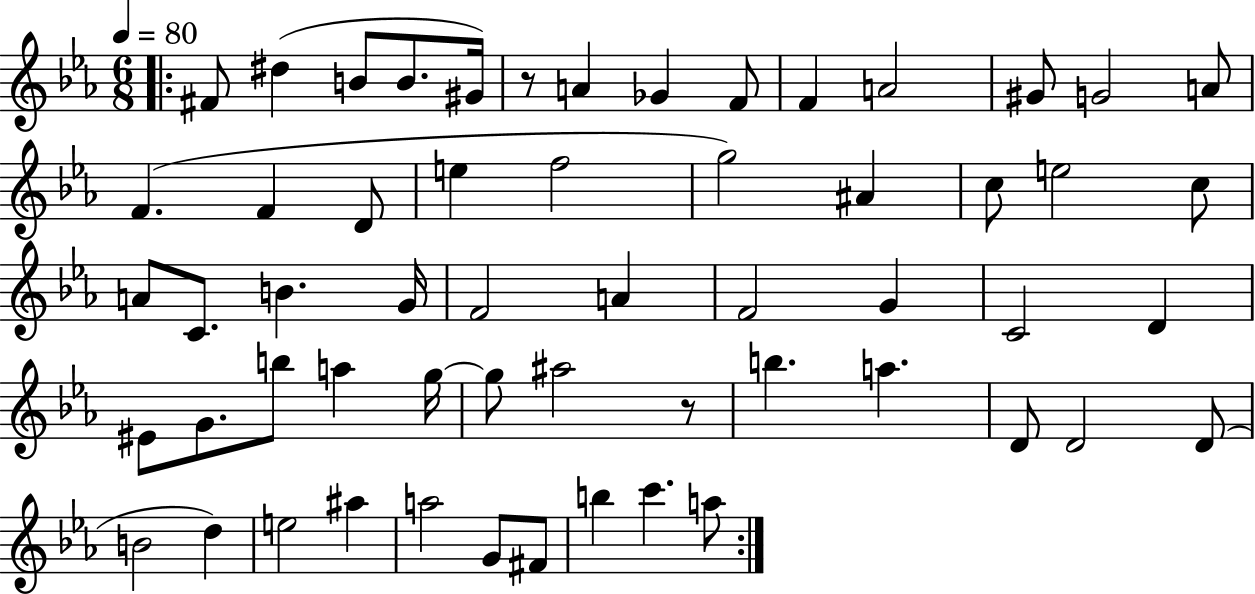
{
  \clef treble
  \numericTimeSignature
  \time 6/8
  \key ees \major
  \tempo 4 = 80
  \repeat volta 2 { \bar ".|:" fis'8 dis''4( b'8 b'8. gis'16) | r8 a'4 ges'4 f'8 | f'4 a'2 | gis'8 g'2 a'8 | \break f'4.( f'4 d'8 | e''4 f''2 | g''2) ais'4 | c''8 e''2 c''8 | \break a'8 c'8. b'4. g'16 | f'2 a'4 | f'2 g'4 | c'2 d'4 | \break eis'8 g'8. b''8 a''4 g''16~ | g''8 ais''2 r8 | b''4. a''4. | d'8 d'2 d'8( | \break b'2 d''4) | e''2 ais''4 | a''2 g'8 fis'8 | b''4 c'''4. a''8 | \break }
}